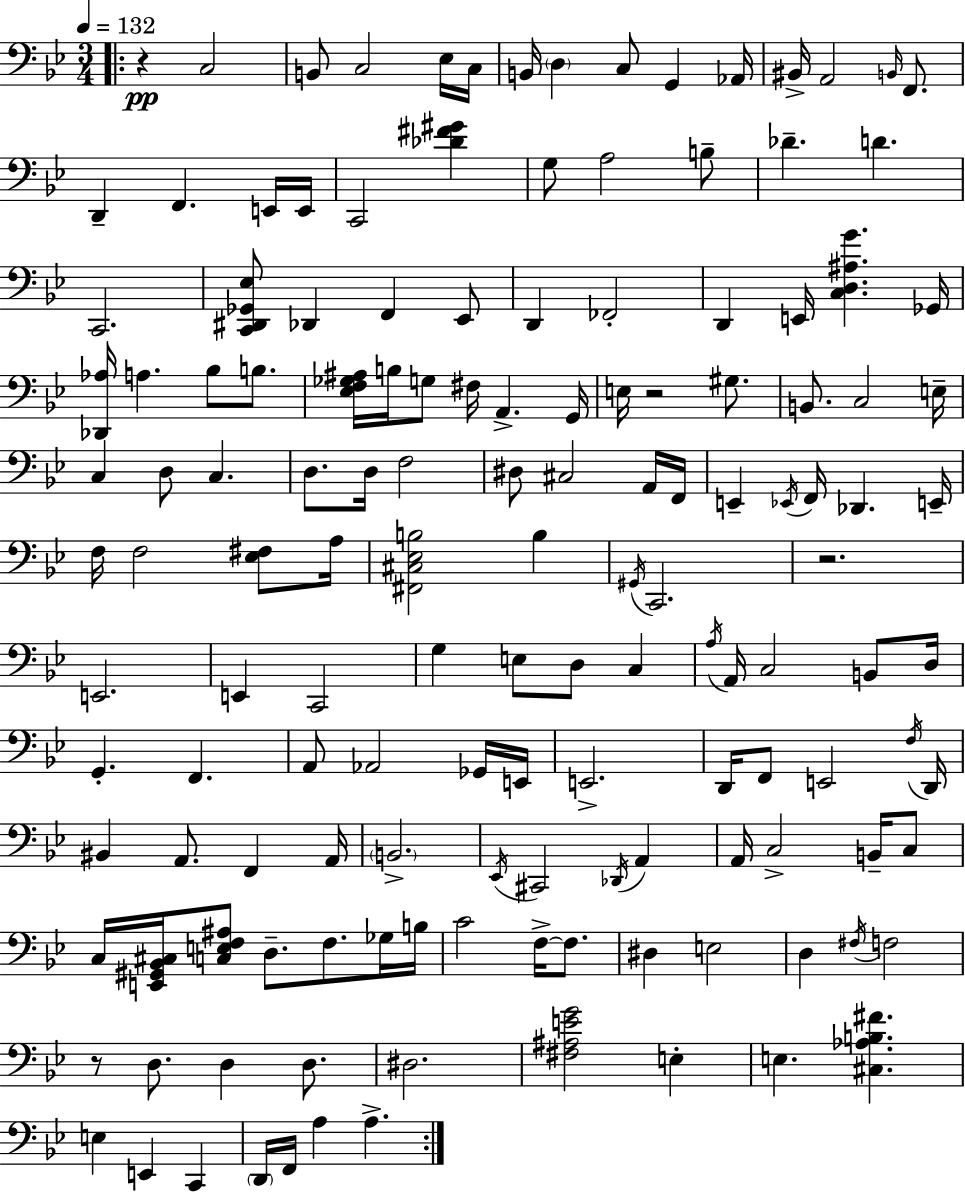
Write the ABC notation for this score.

X:1
T:
M:3/4
L:1/8
Q:1/4=132
K:Bb clef=bass
|: !pp!z2 C,4 | =B,, C,4 E,/2 C,/2 | =B,,/2 D,2 C, G,,2 _A,,/2 | !accent!^B,,/2 A,,4 {=B,,/2} F,,3/2 |
!tenuto!D,,2 F,,3 =E,,/2 =E,,/2 | C,,4 [_D^F^G]2 | G, A,4 !tenuto!=B, | !tenuto!_D3 =D3 |
C,,6 | [C,,^D,,_G,,E,] _D,,2 F,,2 E,, | D,,2 ._F,,4 | D,,2 =E,,/2 [C,D,^A,G]3 _G,,/2 |
[_D,,_A,]/2 =A,3 B, =B,3/2 | [E,F,_G,^A,]/2 =B,/2 =G, ^F,/2 !accent!=A,,3 =G,,/2 | =E,/2 z4 ^G,3/2 | =B,,3/2 C,4 !tenuto!=E,/2 |
C,2 D, C,3 | D,3/2 D,/2 F,4 | ^D, ^C,4 A,,/2 F,,/2 | !tenuto!=E,,2 {/_E,,/2} F,,/2 _D,,3 !tenuto!=E,,/2 |
F,/2 F,4 [E,^F,] A,/2 | [^F,,^C,E,=B,]4 =B,2 | {/^G,,/2} C,,6 | z6 |
=E,,6 | =E,,2 C,,4 | G,2 =E, D, C,2 | {/A,/2} A,,/2 C,4 =B,, D,/2 |
.G,,3 F,,3 | A,, _A,,4 _G,,/2 =E,,/2 | !accent!=E,,6 | D,,/2 F,, =E,,4 {/F,/2} D,,/2 |
^B,,2 A,,3/2 F,,2 A,,/2 | !accent!=B,,6 | {/E,,/2} ^C,,4 {/_D,,/2} A,,2 | A,,/2 !accent!C,4 !tenuto!=B,,/2 C, |
C,/2 [=E,,^G,,B,,^C,]/2 [=C,=E,F,^A,] !tenuto!D,3/2 F,3/2 _G,/2 =B,/2 | C4 !accent!F,/2- F,3/2 | ^D,2 =E,4 | D,2 {/^F,/2} =F,4 |
z D,3/2 D,2 D,3/2 | ^D,6 | [^F,^A,=EG]4 .=E,2 | =E,3 [^C,_A,=B,^F]3 |
=E,2 =E,,2 C,,2 | D,,/2 F,,/2 A,2 !accent!A,3 :|